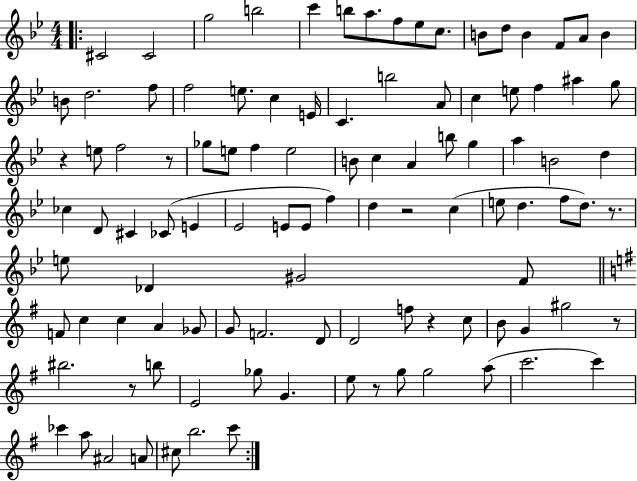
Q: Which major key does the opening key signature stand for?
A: Bb major